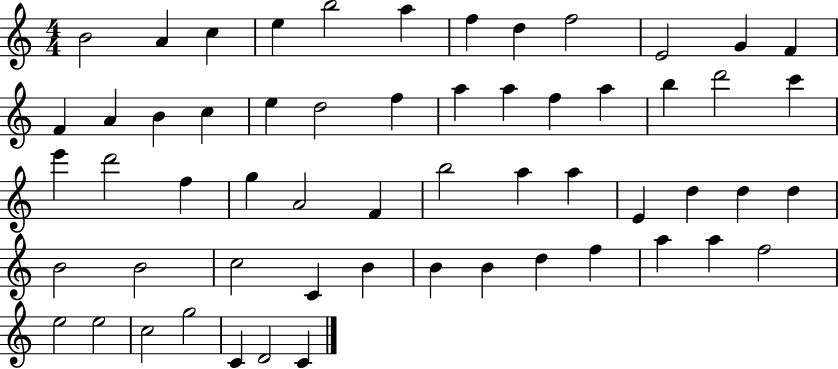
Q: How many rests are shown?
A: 0